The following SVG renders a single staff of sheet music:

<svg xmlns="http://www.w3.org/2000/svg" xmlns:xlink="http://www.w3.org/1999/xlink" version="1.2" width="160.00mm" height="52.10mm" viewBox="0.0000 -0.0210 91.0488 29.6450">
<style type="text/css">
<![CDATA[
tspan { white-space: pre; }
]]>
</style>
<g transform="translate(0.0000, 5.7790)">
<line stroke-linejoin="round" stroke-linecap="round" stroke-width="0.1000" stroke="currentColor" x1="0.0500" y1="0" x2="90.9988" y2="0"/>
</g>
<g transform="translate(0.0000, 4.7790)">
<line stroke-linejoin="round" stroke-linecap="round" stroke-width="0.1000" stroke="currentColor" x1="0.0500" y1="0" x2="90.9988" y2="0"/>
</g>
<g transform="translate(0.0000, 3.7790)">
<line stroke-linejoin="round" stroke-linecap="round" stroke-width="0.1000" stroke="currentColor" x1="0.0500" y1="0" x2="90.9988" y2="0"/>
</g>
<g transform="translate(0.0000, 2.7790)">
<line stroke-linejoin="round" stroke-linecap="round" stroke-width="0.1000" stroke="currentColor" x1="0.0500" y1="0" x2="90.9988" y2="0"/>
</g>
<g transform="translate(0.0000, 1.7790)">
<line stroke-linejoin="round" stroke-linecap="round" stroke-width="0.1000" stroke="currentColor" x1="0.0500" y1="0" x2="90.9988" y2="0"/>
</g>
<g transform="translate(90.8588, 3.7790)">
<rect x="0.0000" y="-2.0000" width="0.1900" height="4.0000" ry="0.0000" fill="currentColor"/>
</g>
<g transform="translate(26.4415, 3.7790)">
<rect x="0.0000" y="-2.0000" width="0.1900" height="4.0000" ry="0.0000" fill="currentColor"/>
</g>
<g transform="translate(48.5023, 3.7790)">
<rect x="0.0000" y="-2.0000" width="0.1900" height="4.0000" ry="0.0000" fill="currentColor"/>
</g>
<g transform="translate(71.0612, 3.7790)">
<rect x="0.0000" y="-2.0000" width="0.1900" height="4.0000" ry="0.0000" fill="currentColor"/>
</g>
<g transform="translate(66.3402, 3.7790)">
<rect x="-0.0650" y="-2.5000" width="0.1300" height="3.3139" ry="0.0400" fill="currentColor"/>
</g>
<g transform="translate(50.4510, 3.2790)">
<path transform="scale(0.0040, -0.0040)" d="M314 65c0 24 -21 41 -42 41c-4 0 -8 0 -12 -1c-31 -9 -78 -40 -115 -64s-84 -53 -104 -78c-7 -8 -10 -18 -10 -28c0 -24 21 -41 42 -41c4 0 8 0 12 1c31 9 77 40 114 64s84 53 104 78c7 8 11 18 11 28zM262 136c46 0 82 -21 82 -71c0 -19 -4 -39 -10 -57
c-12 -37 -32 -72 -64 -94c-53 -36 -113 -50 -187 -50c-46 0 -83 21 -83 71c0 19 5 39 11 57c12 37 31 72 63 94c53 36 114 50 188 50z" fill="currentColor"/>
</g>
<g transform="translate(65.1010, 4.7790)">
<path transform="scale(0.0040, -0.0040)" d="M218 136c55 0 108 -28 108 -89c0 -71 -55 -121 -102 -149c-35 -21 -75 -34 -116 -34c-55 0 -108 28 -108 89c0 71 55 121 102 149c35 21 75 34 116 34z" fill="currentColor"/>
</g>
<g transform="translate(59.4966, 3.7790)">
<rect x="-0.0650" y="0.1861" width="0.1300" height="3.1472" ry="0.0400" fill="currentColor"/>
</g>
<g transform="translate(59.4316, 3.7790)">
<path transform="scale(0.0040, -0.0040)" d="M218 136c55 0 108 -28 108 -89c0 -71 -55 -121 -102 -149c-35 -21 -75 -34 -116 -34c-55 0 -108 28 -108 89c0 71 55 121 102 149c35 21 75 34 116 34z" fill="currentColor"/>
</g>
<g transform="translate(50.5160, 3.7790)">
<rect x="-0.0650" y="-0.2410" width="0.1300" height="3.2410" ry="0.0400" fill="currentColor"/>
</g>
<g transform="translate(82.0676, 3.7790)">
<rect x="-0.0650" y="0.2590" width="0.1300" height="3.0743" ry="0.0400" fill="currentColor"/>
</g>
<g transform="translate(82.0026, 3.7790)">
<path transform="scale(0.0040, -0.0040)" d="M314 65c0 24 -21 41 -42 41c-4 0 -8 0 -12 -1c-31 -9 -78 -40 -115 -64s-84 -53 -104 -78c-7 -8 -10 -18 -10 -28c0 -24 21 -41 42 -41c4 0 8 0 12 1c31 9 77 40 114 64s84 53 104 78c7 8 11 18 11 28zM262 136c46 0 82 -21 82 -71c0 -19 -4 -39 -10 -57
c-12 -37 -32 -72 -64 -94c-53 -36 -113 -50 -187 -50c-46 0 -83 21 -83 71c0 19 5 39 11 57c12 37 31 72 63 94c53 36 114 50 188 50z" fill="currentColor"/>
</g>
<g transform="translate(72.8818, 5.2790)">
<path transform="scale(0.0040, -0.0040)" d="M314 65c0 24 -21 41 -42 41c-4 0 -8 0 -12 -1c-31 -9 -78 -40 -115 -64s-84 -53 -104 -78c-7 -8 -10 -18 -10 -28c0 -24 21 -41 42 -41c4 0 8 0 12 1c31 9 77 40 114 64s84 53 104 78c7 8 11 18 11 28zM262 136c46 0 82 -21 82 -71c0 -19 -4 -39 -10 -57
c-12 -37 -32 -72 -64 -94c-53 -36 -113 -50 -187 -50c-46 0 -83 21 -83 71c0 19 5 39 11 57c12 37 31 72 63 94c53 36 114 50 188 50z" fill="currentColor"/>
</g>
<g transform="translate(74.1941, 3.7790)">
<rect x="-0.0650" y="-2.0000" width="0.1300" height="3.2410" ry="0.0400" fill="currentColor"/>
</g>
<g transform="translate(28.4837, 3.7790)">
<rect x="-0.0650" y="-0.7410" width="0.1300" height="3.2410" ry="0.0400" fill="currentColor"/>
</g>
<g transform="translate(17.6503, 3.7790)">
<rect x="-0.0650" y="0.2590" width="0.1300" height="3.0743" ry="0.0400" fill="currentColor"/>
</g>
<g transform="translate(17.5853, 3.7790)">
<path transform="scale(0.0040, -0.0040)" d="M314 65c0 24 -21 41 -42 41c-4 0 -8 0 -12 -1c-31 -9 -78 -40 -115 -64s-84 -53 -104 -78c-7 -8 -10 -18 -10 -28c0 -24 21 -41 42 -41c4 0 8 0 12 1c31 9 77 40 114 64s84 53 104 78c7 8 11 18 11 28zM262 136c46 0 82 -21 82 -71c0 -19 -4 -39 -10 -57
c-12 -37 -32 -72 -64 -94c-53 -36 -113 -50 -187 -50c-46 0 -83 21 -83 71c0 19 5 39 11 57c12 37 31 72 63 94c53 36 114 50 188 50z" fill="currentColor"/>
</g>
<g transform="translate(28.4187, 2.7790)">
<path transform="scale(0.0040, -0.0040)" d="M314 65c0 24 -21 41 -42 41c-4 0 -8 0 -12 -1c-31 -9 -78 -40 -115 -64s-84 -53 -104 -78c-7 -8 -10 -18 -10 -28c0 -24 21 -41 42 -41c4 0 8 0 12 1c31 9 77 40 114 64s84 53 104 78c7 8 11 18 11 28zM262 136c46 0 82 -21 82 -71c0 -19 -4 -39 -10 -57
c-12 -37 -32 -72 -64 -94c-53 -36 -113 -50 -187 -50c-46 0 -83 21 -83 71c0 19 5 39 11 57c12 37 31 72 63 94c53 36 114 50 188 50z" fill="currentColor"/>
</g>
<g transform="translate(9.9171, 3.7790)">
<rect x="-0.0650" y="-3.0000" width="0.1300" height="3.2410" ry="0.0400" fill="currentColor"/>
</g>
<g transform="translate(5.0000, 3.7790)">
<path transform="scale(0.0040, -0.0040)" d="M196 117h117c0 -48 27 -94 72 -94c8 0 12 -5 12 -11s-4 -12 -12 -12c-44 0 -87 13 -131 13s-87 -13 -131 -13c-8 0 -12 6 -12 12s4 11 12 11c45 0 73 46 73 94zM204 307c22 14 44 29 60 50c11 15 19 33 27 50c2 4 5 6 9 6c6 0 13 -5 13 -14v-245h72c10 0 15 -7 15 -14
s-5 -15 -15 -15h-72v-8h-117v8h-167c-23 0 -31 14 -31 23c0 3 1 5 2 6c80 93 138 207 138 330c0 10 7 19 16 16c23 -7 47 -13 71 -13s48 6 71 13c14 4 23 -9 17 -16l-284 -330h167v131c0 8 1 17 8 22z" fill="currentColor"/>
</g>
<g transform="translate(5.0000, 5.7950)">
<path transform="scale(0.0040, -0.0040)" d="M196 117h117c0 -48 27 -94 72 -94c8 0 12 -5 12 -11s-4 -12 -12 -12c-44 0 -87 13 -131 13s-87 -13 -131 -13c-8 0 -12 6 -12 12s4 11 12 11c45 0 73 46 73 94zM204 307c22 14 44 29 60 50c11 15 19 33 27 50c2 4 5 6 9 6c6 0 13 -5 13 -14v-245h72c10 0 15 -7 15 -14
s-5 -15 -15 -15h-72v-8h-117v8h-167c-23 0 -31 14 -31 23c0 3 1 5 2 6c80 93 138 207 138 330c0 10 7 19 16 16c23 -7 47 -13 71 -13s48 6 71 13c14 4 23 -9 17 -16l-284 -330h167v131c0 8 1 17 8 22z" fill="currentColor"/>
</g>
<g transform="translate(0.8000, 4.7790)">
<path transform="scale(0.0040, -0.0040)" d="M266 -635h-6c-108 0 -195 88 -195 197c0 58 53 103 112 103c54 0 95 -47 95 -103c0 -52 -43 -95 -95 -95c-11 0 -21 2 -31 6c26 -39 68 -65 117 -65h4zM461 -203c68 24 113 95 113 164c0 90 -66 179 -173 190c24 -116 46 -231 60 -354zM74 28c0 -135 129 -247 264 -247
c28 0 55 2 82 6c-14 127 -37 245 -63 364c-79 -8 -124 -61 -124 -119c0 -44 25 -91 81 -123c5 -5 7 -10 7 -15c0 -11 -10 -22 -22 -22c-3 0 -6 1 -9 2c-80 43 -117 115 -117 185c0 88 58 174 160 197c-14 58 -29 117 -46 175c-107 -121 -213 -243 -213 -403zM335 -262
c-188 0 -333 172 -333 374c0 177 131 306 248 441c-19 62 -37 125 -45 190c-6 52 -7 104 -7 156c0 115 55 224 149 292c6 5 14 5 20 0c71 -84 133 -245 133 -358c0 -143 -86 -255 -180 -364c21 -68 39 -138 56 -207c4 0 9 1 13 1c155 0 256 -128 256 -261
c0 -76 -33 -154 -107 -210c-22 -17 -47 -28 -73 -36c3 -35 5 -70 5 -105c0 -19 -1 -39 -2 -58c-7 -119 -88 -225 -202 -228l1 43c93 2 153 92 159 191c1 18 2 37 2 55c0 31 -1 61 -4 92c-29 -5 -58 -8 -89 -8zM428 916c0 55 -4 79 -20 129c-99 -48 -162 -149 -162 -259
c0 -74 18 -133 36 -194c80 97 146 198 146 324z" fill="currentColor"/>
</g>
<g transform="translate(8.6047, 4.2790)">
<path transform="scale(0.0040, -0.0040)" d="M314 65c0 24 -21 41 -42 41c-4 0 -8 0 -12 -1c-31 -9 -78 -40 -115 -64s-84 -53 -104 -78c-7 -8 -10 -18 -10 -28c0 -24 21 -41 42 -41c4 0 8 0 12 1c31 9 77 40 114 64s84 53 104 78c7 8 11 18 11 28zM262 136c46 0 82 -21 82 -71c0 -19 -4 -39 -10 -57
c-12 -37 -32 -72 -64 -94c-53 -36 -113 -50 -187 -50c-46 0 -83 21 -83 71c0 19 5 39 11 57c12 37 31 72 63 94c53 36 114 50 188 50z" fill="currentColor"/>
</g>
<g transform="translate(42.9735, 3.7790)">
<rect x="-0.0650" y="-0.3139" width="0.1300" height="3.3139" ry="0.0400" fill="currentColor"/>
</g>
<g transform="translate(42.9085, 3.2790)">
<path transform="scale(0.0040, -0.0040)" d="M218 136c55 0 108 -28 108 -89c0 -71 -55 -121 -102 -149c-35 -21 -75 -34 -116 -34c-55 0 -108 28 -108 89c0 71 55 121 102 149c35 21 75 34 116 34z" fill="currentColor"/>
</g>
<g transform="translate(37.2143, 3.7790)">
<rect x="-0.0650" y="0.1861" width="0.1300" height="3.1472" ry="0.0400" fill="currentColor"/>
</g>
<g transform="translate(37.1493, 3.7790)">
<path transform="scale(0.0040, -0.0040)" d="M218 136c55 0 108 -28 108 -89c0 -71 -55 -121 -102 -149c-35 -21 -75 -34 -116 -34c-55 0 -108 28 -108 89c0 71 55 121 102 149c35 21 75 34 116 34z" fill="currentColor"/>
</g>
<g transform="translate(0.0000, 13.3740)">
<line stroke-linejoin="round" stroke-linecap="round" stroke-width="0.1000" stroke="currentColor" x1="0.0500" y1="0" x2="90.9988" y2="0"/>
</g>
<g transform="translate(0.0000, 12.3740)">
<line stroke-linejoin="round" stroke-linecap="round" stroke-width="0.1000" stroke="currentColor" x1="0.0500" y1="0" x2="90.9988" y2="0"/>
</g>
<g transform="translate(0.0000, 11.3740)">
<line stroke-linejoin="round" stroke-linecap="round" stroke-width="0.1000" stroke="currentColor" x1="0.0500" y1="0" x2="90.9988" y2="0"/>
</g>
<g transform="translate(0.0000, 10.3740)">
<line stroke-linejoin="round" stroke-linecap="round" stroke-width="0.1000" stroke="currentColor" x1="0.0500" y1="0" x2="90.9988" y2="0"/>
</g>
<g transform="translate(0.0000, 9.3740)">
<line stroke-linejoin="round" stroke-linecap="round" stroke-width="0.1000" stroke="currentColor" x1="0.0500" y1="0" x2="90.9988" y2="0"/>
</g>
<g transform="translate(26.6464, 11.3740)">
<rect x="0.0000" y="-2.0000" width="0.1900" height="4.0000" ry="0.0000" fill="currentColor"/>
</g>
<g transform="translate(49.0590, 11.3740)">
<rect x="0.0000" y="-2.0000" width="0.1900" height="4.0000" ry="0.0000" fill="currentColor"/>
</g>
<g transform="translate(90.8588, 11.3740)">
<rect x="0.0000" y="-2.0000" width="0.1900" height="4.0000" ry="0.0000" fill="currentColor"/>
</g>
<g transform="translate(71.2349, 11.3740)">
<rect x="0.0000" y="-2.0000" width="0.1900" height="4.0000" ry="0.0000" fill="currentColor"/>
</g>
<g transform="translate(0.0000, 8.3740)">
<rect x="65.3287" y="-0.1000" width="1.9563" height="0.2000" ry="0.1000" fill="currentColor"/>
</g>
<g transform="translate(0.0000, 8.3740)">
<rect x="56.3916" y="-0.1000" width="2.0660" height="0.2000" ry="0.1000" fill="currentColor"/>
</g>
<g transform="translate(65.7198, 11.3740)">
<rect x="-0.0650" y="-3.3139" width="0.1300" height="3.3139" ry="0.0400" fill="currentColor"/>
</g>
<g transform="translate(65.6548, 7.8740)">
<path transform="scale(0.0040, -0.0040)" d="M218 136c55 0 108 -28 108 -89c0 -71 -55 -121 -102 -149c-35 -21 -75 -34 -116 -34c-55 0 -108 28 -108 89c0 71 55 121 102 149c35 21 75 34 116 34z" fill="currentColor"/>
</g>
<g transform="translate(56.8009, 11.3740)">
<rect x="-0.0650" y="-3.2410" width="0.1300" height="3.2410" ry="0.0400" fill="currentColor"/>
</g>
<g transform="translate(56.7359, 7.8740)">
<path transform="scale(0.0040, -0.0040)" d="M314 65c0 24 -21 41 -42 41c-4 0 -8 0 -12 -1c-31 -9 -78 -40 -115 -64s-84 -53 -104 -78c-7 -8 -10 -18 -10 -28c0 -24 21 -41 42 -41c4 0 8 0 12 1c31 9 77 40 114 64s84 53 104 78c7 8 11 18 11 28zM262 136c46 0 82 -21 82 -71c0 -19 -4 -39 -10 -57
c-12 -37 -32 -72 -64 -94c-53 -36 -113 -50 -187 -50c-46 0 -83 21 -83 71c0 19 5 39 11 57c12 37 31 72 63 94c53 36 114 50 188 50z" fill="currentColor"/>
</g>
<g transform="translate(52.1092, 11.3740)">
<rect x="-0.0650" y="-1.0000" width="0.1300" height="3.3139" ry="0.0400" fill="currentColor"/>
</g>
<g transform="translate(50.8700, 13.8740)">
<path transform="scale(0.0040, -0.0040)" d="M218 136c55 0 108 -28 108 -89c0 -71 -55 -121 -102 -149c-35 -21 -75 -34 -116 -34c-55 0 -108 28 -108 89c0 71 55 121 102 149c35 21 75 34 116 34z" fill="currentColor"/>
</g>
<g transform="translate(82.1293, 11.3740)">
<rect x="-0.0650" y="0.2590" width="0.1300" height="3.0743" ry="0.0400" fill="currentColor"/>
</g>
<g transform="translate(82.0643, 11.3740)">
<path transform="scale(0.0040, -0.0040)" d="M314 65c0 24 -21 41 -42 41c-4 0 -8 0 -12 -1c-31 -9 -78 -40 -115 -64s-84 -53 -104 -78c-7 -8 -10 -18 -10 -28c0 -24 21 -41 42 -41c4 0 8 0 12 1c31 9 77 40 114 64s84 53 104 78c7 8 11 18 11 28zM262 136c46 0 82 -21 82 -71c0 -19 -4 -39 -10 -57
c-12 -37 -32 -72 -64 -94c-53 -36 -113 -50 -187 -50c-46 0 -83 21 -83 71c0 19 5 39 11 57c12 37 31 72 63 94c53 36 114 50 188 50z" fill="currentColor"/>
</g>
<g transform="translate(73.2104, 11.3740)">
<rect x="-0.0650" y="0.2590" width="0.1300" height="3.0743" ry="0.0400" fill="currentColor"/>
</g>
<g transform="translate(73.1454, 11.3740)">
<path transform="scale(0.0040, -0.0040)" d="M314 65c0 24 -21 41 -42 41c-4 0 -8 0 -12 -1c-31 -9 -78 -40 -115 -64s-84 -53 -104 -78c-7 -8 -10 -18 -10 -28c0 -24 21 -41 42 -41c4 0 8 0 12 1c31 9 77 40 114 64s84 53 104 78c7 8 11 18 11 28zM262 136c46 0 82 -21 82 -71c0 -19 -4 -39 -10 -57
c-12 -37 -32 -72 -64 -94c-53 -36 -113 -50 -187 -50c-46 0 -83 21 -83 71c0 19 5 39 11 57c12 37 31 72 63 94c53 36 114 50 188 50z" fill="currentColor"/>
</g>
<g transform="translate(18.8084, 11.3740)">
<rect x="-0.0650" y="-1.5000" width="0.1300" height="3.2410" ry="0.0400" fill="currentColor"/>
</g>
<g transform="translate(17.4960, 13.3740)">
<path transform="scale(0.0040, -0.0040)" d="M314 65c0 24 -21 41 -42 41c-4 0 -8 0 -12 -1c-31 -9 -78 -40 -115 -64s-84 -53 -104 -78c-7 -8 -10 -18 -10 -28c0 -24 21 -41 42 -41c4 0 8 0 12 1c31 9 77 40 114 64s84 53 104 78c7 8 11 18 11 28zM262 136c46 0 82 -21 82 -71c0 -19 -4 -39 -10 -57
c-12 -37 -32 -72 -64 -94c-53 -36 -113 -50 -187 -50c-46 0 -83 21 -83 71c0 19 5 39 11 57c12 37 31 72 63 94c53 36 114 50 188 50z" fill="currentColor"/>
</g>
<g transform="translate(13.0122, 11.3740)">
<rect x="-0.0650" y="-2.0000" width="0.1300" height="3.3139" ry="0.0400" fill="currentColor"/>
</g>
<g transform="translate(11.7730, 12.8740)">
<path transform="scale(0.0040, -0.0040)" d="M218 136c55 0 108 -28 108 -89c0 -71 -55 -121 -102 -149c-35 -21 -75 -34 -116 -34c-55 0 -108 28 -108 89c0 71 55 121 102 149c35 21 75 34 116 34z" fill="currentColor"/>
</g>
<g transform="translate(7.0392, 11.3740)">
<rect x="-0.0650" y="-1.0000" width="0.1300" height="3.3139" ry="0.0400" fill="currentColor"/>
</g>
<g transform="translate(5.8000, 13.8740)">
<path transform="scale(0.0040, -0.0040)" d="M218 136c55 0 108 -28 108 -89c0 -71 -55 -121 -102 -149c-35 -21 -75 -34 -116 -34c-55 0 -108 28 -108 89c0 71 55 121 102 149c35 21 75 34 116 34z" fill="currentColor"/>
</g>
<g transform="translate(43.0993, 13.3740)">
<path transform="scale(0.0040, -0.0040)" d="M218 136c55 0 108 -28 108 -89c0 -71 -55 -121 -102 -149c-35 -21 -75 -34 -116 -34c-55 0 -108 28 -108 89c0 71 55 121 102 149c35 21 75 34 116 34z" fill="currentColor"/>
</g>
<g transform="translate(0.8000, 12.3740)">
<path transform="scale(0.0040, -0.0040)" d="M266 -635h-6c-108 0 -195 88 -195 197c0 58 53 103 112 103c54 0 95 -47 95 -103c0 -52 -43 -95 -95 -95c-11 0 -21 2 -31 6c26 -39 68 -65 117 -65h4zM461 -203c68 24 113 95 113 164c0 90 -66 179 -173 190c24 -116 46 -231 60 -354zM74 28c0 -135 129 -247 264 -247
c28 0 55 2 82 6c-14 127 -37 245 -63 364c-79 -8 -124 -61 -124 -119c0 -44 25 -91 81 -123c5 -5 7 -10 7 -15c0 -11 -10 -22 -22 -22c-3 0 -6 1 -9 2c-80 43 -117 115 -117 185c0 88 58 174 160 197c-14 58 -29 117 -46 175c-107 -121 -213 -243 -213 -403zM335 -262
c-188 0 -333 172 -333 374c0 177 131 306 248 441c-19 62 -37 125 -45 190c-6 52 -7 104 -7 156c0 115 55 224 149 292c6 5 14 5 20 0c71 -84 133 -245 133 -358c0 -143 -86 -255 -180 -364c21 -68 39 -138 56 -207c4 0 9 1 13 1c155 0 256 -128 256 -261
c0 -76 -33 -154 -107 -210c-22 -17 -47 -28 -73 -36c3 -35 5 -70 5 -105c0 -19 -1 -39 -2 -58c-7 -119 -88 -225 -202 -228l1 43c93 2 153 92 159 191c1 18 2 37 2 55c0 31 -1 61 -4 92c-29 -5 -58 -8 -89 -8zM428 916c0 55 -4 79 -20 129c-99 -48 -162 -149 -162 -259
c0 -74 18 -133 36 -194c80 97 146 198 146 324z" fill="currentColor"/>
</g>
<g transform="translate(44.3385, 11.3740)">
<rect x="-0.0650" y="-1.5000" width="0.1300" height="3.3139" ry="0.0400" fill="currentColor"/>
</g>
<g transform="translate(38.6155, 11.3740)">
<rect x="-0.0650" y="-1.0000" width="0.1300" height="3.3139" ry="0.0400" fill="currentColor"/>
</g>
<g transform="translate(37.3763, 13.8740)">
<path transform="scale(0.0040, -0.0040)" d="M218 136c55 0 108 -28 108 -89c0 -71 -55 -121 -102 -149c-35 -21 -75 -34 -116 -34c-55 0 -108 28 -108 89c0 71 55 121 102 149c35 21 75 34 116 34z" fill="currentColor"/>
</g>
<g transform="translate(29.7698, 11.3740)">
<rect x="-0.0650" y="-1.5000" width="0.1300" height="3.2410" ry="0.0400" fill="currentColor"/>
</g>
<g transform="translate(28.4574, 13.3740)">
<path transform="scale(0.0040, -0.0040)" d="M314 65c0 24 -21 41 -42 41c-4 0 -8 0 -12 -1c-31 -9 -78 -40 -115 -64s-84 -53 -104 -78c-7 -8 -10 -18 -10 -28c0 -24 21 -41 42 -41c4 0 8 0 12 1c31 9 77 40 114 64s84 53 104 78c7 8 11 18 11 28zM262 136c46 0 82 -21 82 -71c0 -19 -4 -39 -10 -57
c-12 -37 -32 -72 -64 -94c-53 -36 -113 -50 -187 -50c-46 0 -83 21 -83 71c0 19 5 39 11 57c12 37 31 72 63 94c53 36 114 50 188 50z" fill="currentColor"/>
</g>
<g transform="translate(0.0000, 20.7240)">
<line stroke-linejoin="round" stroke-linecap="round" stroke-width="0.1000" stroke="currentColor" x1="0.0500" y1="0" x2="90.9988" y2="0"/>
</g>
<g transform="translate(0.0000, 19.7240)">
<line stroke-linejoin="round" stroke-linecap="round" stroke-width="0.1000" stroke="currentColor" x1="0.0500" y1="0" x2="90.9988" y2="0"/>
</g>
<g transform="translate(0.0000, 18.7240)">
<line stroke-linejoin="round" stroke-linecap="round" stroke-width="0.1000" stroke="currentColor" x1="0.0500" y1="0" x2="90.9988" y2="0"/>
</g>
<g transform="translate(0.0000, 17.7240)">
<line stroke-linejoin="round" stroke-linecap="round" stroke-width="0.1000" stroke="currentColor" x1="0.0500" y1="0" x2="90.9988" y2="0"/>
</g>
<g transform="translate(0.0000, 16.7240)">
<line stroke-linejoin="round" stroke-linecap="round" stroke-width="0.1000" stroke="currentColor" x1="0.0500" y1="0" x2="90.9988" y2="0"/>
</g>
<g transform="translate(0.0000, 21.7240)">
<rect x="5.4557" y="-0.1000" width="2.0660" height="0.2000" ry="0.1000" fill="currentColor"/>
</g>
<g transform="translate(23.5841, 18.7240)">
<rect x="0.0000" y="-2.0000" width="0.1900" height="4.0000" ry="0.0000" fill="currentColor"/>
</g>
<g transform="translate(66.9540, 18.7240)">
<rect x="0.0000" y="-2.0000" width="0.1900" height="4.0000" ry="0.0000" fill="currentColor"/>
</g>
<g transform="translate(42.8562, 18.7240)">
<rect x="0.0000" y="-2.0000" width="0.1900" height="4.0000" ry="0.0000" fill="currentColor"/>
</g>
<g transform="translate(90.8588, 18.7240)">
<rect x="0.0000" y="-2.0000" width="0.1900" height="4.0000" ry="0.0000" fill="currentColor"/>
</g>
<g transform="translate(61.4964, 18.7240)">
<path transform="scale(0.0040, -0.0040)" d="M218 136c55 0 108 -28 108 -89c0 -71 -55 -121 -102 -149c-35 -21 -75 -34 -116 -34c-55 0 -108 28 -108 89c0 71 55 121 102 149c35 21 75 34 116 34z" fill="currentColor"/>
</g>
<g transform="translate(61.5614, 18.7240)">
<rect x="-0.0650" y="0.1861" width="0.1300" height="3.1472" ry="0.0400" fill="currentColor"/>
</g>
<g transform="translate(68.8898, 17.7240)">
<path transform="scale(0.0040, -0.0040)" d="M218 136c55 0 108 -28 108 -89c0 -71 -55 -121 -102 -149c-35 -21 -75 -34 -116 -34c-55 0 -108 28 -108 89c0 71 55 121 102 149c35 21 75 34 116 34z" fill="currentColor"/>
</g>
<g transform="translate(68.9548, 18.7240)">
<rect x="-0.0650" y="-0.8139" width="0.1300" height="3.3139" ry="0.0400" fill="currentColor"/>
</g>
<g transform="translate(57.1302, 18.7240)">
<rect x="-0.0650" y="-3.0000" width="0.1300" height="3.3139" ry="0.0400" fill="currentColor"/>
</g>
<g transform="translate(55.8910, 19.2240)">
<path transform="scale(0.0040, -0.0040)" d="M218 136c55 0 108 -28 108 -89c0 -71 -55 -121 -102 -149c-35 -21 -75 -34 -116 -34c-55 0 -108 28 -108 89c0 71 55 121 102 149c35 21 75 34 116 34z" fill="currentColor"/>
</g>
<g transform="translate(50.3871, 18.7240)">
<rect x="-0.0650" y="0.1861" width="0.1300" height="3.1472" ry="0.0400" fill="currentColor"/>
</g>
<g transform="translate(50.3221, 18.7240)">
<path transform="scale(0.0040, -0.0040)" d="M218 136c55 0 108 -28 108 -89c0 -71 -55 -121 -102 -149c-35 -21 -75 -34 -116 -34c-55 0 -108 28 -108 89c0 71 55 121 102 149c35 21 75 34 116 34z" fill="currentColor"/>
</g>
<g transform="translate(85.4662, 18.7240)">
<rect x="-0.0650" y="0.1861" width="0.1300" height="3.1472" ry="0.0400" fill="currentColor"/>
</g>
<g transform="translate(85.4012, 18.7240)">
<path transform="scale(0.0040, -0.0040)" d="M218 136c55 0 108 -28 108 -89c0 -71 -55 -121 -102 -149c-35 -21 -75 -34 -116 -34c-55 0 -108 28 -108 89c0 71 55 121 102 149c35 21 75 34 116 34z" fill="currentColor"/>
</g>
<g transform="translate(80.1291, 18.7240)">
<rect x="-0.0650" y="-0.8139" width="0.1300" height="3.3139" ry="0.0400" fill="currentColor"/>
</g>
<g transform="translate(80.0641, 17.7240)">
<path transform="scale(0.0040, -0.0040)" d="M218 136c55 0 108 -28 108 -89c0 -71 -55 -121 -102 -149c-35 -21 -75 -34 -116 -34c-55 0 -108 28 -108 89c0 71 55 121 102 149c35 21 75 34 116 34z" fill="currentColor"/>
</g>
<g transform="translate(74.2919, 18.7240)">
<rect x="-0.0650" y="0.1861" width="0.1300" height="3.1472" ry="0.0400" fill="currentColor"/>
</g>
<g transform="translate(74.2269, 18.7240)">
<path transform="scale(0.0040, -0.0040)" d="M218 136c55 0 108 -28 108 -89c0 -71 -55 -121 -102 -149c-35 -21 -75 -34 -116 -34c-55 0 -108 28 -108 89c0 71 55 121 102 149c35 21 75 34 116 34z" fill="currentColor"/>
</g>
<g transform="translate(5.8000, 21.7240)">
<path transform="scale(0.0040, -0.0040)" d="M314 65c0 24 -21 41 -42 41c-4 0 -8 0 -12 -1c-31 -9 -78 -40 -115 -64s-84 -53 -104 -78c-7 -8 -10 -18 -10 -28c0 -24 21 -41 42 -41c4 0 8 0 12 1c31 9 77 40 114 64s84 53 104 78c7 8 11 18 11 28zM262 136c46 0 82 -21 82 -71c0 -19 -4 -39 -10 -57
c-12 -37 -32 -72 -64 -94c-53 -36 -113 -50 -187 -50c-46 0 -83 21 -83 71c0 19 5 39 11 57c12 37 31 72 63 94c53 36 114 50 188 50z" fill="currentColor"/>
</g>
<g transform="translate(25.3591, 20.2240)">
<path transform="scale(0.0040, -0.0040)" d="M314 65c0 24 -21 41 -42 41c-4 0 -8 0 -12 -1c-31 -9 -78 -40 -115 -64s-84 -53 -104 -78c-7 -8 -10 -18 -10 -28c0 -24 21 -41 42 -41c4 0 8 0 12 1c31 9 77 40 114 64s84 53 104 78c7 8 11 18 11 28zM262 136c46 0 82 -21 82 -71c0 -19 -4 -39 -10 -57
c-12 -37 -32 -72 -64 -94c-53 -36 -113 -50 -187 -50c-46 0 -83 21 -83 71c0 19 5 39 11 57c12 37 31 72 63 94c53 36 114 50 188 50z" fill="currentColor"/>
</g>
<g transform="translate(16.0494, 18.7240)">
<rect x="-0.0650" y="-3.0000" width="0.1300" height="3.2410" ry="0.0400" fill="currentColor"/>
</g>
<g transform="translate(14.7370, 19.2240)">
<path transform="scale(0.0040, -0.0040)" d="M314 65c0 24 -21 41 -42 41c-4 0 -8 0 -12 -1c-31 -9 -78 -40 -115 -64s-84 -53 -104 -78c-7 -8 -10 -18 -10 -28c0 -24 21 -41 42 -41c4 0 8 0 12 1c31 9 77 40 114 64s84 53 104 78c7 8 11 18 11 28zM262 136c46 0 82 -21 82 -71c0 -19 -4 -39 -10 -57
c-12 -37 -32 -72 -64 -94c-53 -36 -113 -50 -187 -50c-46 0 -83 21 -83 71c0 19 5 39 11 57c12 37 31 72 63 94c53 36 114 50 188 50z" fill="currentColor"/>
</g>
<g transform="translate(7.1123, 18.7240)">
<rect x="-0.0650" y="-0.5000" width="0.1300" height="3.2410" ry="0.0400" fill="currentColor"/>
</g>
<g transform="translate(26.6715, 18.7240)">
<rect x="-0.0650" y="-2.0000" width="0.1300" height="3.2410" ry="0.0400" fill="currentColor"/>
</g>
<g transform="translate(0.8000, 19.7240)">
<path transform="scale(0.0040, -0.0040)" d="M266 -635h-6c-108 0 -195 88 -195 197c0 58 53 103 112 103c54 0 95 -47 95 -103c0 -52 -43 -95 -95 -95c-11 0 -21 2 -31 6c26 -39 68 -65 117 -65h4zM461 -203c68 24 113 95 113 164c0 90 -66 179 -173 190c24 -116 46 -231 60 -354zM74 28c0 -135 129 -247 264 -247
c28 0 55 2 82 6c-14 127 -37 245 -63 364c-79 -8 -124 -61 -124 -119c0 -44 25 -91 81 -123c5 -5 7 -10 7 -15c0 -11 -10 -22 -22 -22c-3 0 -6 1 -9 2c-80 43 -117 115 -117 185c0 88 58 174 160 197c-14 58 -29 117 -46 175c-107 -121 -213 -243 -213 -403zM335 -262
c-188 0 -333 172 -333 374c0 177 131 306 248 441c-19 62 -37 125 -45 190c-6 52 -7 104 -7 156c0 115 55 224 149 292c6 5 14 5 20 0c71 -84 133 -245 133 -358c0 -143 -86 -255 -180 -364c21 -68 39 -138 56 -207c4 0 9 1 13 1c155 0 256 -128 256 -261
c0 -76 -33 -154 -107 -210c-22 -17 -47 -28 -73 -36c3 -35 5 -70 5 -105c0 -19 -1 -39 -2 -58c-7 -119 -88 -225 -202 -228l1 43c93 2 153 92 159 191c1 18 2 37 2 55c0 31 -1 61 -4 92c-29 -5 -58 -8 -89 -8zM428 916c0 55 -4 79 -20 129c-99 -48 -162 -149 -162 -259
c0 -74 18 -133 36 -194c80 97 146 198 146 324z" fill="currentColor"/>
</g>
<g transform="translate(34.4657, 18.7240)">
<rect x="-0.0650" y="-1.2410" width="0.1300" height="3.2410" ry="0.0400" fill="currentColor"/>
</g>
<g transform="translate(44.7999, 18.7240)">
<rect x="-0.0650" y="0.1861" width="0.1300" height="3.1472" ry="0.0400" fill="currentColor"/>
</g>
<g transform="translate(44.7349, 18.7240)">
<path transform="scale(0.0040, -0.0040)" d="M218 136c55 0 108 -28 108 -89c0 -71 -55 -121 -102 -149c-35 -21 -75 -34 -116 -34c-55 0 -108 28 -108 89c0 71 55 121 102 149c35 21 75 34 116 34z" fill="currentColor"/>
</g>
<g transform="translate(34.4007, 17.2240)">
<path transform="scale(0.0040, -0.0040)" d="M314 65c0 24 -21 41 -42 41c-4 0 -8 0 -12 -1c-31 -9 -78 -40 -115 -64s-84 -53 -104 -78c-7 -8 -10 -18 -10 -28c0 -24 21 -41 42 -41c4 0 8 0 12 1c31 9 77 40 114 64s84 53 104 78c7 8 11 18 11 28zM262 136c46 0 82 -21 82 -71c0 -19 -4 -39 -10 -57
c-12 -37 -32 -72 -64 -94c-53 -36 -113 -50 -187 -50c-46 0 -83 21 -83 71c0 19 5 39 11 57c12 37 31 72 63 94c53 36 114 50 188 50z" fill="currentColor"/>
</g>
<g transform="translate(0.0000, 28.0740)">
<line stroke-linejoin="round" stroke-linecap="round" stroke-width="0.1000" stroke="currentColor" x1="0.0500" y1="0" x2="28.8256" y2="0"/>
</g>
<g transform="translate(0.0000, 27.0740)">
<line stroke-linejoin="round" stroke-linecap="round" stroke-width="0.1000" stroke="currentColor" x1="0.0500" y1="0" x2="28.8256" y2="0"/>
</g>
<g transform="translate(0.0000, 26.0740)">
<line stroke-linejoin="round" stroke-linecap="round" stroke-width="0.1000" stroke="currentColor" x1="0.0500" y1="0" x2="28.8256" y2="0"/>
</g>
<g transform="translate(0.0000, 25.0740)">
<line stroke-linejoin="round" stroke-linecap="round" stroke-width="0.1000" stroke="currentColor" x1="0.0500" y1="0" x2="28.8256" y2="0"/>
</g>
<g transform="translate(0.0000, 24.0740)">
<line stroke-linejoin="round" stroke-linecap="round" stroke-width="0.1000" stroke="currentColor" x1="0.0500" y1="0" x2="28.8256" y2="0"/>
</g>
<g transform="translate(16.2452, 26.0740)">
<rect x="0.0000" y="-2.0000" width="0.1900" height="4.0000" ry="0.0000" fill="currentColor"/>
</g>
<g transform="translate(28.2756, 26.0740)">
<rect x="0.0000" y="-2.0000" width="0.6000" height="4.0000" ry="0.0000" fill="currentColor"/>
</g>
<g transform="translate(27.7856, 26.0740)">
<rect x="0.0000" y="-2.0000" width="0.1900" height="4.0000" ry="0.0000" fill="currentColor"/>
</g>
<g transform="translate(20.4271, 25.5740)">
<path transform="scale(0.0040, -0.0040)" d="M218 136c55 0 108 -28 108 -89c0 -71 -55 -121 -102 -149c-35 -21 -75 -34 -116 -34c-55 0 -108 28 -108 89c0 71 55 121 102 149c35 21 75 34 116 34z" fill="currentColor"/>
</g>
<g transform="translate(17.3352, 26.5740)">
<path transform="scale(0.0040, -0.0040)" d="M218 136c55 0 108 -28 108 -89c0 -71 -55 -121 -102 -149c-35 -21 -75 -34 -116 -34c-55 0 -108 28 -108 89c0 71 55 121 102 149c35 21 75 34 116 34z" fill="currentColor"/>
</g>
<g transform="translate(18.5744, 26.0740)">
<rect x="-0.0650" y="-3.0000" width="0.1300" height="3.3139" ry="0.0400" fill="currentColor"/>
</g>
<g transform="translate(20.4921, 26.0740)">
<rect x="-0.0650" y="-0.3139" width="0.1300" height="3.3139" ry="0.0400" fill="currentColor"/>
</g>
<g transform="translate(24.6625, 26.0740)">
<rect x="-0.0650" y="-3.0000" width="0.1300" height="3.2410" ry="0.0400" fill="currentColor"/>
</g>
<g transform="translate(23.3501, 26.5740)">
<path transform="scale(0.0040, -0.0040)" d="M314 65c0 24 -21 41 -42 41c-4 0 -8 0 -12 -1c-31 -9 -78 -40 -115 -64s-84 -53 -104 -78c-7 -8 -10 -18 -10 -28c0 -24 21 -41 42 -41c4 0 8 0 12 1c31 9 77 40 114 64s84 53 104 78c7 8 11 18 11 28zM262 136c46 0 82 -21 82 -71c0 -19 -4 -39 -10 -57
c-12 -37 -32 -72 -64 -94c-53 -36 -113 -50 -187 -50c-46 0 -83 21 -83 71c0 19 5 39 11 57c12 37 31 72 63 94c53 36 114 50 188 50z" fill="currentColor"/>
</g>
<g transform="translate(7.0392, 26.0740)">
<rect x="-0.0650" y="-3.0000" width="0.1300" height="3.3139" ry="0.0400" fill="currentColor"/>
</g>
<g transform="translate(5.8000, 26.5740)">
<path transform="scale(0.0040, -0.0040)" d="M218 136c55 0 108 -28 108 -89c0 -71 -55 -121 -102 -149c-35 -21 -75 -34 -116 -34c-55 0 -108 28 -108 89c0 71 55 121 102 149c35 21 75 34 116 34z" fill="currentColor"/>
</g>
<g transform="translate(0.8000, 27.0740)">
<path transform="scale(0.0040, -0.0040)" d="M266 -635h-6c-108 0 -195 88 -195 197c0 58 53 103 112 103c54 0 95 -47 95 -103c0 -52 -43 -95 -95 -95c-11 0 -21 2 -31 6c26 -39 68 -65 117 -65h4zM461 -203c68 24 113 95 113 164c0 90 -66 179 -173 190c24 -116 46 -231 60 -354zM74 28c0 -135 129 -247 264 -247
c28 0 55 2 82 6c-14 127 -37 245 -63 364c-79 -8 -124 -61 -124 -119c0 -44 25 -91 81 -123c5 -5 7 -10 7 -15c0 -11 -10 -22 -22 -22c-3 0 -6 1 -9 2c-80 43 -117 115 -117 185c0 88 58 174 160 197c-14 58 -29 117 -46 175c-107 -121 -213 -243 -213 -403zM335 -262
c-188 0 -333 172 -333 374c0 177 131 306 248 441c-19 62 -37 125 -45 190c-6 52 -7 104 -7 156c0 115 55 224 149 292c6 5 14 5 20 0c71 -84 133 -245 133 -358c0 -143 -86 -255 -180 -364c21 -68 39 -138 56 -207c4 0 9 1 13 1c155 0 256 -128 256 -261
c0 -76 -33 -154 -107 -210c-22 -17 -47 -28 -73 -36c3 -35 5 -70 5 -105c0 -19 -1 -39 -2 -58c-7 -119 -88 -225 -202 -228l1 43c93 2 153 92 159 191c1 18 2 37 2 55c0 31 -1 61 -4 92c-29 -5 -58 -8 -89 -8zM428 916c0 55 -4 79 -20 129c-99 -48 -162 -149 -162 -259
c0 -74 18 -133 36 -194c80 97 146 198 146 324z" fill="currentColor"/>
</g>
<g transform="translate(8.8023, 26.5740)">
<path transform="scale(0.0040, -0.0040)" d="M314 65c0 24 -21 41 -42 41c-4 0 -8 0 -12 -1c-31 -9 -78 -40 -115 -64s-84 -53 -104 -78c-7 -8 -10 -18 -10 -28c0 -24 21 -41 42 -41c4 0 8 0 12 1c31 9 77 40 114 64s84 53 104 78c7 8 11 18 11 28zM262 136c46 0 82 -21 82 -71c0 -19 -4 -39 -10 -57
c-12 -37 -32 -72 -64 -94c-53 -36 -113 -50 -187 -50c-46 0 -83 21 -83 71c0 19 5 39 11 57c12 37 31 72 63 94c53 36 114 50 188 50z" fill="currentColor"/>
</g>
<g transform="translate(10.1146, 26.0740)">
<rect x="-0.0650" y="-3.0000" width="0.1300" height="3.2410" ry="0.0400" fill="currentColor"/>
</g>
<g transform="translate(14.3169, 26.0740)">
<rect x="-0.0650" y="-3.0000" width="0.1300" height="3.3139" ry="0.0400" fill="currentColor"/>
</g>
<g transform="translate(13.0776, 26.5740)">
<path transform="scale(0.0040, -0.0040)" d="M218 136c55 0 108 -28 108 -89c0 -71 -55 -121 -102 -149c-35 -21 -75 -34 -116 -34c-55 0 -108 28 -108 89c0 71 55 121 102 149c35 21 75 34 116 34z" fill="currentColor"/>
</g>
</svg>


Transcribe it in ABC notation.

X:1
T:
M:4/4
L:1/8
K:C
A4 B4 | d4 B2 c2 | c4 B2 G2 | F4 B4 |
D2 F2 E4 | E4 D2 E2 | D2 b4 b2 | B4 B4 |
C4 A4 | F4 e4 | B2 B2 A2 B2 | d2 B2 d2 B2 |
A2 A4 A2 | A2 c2 A4 |]